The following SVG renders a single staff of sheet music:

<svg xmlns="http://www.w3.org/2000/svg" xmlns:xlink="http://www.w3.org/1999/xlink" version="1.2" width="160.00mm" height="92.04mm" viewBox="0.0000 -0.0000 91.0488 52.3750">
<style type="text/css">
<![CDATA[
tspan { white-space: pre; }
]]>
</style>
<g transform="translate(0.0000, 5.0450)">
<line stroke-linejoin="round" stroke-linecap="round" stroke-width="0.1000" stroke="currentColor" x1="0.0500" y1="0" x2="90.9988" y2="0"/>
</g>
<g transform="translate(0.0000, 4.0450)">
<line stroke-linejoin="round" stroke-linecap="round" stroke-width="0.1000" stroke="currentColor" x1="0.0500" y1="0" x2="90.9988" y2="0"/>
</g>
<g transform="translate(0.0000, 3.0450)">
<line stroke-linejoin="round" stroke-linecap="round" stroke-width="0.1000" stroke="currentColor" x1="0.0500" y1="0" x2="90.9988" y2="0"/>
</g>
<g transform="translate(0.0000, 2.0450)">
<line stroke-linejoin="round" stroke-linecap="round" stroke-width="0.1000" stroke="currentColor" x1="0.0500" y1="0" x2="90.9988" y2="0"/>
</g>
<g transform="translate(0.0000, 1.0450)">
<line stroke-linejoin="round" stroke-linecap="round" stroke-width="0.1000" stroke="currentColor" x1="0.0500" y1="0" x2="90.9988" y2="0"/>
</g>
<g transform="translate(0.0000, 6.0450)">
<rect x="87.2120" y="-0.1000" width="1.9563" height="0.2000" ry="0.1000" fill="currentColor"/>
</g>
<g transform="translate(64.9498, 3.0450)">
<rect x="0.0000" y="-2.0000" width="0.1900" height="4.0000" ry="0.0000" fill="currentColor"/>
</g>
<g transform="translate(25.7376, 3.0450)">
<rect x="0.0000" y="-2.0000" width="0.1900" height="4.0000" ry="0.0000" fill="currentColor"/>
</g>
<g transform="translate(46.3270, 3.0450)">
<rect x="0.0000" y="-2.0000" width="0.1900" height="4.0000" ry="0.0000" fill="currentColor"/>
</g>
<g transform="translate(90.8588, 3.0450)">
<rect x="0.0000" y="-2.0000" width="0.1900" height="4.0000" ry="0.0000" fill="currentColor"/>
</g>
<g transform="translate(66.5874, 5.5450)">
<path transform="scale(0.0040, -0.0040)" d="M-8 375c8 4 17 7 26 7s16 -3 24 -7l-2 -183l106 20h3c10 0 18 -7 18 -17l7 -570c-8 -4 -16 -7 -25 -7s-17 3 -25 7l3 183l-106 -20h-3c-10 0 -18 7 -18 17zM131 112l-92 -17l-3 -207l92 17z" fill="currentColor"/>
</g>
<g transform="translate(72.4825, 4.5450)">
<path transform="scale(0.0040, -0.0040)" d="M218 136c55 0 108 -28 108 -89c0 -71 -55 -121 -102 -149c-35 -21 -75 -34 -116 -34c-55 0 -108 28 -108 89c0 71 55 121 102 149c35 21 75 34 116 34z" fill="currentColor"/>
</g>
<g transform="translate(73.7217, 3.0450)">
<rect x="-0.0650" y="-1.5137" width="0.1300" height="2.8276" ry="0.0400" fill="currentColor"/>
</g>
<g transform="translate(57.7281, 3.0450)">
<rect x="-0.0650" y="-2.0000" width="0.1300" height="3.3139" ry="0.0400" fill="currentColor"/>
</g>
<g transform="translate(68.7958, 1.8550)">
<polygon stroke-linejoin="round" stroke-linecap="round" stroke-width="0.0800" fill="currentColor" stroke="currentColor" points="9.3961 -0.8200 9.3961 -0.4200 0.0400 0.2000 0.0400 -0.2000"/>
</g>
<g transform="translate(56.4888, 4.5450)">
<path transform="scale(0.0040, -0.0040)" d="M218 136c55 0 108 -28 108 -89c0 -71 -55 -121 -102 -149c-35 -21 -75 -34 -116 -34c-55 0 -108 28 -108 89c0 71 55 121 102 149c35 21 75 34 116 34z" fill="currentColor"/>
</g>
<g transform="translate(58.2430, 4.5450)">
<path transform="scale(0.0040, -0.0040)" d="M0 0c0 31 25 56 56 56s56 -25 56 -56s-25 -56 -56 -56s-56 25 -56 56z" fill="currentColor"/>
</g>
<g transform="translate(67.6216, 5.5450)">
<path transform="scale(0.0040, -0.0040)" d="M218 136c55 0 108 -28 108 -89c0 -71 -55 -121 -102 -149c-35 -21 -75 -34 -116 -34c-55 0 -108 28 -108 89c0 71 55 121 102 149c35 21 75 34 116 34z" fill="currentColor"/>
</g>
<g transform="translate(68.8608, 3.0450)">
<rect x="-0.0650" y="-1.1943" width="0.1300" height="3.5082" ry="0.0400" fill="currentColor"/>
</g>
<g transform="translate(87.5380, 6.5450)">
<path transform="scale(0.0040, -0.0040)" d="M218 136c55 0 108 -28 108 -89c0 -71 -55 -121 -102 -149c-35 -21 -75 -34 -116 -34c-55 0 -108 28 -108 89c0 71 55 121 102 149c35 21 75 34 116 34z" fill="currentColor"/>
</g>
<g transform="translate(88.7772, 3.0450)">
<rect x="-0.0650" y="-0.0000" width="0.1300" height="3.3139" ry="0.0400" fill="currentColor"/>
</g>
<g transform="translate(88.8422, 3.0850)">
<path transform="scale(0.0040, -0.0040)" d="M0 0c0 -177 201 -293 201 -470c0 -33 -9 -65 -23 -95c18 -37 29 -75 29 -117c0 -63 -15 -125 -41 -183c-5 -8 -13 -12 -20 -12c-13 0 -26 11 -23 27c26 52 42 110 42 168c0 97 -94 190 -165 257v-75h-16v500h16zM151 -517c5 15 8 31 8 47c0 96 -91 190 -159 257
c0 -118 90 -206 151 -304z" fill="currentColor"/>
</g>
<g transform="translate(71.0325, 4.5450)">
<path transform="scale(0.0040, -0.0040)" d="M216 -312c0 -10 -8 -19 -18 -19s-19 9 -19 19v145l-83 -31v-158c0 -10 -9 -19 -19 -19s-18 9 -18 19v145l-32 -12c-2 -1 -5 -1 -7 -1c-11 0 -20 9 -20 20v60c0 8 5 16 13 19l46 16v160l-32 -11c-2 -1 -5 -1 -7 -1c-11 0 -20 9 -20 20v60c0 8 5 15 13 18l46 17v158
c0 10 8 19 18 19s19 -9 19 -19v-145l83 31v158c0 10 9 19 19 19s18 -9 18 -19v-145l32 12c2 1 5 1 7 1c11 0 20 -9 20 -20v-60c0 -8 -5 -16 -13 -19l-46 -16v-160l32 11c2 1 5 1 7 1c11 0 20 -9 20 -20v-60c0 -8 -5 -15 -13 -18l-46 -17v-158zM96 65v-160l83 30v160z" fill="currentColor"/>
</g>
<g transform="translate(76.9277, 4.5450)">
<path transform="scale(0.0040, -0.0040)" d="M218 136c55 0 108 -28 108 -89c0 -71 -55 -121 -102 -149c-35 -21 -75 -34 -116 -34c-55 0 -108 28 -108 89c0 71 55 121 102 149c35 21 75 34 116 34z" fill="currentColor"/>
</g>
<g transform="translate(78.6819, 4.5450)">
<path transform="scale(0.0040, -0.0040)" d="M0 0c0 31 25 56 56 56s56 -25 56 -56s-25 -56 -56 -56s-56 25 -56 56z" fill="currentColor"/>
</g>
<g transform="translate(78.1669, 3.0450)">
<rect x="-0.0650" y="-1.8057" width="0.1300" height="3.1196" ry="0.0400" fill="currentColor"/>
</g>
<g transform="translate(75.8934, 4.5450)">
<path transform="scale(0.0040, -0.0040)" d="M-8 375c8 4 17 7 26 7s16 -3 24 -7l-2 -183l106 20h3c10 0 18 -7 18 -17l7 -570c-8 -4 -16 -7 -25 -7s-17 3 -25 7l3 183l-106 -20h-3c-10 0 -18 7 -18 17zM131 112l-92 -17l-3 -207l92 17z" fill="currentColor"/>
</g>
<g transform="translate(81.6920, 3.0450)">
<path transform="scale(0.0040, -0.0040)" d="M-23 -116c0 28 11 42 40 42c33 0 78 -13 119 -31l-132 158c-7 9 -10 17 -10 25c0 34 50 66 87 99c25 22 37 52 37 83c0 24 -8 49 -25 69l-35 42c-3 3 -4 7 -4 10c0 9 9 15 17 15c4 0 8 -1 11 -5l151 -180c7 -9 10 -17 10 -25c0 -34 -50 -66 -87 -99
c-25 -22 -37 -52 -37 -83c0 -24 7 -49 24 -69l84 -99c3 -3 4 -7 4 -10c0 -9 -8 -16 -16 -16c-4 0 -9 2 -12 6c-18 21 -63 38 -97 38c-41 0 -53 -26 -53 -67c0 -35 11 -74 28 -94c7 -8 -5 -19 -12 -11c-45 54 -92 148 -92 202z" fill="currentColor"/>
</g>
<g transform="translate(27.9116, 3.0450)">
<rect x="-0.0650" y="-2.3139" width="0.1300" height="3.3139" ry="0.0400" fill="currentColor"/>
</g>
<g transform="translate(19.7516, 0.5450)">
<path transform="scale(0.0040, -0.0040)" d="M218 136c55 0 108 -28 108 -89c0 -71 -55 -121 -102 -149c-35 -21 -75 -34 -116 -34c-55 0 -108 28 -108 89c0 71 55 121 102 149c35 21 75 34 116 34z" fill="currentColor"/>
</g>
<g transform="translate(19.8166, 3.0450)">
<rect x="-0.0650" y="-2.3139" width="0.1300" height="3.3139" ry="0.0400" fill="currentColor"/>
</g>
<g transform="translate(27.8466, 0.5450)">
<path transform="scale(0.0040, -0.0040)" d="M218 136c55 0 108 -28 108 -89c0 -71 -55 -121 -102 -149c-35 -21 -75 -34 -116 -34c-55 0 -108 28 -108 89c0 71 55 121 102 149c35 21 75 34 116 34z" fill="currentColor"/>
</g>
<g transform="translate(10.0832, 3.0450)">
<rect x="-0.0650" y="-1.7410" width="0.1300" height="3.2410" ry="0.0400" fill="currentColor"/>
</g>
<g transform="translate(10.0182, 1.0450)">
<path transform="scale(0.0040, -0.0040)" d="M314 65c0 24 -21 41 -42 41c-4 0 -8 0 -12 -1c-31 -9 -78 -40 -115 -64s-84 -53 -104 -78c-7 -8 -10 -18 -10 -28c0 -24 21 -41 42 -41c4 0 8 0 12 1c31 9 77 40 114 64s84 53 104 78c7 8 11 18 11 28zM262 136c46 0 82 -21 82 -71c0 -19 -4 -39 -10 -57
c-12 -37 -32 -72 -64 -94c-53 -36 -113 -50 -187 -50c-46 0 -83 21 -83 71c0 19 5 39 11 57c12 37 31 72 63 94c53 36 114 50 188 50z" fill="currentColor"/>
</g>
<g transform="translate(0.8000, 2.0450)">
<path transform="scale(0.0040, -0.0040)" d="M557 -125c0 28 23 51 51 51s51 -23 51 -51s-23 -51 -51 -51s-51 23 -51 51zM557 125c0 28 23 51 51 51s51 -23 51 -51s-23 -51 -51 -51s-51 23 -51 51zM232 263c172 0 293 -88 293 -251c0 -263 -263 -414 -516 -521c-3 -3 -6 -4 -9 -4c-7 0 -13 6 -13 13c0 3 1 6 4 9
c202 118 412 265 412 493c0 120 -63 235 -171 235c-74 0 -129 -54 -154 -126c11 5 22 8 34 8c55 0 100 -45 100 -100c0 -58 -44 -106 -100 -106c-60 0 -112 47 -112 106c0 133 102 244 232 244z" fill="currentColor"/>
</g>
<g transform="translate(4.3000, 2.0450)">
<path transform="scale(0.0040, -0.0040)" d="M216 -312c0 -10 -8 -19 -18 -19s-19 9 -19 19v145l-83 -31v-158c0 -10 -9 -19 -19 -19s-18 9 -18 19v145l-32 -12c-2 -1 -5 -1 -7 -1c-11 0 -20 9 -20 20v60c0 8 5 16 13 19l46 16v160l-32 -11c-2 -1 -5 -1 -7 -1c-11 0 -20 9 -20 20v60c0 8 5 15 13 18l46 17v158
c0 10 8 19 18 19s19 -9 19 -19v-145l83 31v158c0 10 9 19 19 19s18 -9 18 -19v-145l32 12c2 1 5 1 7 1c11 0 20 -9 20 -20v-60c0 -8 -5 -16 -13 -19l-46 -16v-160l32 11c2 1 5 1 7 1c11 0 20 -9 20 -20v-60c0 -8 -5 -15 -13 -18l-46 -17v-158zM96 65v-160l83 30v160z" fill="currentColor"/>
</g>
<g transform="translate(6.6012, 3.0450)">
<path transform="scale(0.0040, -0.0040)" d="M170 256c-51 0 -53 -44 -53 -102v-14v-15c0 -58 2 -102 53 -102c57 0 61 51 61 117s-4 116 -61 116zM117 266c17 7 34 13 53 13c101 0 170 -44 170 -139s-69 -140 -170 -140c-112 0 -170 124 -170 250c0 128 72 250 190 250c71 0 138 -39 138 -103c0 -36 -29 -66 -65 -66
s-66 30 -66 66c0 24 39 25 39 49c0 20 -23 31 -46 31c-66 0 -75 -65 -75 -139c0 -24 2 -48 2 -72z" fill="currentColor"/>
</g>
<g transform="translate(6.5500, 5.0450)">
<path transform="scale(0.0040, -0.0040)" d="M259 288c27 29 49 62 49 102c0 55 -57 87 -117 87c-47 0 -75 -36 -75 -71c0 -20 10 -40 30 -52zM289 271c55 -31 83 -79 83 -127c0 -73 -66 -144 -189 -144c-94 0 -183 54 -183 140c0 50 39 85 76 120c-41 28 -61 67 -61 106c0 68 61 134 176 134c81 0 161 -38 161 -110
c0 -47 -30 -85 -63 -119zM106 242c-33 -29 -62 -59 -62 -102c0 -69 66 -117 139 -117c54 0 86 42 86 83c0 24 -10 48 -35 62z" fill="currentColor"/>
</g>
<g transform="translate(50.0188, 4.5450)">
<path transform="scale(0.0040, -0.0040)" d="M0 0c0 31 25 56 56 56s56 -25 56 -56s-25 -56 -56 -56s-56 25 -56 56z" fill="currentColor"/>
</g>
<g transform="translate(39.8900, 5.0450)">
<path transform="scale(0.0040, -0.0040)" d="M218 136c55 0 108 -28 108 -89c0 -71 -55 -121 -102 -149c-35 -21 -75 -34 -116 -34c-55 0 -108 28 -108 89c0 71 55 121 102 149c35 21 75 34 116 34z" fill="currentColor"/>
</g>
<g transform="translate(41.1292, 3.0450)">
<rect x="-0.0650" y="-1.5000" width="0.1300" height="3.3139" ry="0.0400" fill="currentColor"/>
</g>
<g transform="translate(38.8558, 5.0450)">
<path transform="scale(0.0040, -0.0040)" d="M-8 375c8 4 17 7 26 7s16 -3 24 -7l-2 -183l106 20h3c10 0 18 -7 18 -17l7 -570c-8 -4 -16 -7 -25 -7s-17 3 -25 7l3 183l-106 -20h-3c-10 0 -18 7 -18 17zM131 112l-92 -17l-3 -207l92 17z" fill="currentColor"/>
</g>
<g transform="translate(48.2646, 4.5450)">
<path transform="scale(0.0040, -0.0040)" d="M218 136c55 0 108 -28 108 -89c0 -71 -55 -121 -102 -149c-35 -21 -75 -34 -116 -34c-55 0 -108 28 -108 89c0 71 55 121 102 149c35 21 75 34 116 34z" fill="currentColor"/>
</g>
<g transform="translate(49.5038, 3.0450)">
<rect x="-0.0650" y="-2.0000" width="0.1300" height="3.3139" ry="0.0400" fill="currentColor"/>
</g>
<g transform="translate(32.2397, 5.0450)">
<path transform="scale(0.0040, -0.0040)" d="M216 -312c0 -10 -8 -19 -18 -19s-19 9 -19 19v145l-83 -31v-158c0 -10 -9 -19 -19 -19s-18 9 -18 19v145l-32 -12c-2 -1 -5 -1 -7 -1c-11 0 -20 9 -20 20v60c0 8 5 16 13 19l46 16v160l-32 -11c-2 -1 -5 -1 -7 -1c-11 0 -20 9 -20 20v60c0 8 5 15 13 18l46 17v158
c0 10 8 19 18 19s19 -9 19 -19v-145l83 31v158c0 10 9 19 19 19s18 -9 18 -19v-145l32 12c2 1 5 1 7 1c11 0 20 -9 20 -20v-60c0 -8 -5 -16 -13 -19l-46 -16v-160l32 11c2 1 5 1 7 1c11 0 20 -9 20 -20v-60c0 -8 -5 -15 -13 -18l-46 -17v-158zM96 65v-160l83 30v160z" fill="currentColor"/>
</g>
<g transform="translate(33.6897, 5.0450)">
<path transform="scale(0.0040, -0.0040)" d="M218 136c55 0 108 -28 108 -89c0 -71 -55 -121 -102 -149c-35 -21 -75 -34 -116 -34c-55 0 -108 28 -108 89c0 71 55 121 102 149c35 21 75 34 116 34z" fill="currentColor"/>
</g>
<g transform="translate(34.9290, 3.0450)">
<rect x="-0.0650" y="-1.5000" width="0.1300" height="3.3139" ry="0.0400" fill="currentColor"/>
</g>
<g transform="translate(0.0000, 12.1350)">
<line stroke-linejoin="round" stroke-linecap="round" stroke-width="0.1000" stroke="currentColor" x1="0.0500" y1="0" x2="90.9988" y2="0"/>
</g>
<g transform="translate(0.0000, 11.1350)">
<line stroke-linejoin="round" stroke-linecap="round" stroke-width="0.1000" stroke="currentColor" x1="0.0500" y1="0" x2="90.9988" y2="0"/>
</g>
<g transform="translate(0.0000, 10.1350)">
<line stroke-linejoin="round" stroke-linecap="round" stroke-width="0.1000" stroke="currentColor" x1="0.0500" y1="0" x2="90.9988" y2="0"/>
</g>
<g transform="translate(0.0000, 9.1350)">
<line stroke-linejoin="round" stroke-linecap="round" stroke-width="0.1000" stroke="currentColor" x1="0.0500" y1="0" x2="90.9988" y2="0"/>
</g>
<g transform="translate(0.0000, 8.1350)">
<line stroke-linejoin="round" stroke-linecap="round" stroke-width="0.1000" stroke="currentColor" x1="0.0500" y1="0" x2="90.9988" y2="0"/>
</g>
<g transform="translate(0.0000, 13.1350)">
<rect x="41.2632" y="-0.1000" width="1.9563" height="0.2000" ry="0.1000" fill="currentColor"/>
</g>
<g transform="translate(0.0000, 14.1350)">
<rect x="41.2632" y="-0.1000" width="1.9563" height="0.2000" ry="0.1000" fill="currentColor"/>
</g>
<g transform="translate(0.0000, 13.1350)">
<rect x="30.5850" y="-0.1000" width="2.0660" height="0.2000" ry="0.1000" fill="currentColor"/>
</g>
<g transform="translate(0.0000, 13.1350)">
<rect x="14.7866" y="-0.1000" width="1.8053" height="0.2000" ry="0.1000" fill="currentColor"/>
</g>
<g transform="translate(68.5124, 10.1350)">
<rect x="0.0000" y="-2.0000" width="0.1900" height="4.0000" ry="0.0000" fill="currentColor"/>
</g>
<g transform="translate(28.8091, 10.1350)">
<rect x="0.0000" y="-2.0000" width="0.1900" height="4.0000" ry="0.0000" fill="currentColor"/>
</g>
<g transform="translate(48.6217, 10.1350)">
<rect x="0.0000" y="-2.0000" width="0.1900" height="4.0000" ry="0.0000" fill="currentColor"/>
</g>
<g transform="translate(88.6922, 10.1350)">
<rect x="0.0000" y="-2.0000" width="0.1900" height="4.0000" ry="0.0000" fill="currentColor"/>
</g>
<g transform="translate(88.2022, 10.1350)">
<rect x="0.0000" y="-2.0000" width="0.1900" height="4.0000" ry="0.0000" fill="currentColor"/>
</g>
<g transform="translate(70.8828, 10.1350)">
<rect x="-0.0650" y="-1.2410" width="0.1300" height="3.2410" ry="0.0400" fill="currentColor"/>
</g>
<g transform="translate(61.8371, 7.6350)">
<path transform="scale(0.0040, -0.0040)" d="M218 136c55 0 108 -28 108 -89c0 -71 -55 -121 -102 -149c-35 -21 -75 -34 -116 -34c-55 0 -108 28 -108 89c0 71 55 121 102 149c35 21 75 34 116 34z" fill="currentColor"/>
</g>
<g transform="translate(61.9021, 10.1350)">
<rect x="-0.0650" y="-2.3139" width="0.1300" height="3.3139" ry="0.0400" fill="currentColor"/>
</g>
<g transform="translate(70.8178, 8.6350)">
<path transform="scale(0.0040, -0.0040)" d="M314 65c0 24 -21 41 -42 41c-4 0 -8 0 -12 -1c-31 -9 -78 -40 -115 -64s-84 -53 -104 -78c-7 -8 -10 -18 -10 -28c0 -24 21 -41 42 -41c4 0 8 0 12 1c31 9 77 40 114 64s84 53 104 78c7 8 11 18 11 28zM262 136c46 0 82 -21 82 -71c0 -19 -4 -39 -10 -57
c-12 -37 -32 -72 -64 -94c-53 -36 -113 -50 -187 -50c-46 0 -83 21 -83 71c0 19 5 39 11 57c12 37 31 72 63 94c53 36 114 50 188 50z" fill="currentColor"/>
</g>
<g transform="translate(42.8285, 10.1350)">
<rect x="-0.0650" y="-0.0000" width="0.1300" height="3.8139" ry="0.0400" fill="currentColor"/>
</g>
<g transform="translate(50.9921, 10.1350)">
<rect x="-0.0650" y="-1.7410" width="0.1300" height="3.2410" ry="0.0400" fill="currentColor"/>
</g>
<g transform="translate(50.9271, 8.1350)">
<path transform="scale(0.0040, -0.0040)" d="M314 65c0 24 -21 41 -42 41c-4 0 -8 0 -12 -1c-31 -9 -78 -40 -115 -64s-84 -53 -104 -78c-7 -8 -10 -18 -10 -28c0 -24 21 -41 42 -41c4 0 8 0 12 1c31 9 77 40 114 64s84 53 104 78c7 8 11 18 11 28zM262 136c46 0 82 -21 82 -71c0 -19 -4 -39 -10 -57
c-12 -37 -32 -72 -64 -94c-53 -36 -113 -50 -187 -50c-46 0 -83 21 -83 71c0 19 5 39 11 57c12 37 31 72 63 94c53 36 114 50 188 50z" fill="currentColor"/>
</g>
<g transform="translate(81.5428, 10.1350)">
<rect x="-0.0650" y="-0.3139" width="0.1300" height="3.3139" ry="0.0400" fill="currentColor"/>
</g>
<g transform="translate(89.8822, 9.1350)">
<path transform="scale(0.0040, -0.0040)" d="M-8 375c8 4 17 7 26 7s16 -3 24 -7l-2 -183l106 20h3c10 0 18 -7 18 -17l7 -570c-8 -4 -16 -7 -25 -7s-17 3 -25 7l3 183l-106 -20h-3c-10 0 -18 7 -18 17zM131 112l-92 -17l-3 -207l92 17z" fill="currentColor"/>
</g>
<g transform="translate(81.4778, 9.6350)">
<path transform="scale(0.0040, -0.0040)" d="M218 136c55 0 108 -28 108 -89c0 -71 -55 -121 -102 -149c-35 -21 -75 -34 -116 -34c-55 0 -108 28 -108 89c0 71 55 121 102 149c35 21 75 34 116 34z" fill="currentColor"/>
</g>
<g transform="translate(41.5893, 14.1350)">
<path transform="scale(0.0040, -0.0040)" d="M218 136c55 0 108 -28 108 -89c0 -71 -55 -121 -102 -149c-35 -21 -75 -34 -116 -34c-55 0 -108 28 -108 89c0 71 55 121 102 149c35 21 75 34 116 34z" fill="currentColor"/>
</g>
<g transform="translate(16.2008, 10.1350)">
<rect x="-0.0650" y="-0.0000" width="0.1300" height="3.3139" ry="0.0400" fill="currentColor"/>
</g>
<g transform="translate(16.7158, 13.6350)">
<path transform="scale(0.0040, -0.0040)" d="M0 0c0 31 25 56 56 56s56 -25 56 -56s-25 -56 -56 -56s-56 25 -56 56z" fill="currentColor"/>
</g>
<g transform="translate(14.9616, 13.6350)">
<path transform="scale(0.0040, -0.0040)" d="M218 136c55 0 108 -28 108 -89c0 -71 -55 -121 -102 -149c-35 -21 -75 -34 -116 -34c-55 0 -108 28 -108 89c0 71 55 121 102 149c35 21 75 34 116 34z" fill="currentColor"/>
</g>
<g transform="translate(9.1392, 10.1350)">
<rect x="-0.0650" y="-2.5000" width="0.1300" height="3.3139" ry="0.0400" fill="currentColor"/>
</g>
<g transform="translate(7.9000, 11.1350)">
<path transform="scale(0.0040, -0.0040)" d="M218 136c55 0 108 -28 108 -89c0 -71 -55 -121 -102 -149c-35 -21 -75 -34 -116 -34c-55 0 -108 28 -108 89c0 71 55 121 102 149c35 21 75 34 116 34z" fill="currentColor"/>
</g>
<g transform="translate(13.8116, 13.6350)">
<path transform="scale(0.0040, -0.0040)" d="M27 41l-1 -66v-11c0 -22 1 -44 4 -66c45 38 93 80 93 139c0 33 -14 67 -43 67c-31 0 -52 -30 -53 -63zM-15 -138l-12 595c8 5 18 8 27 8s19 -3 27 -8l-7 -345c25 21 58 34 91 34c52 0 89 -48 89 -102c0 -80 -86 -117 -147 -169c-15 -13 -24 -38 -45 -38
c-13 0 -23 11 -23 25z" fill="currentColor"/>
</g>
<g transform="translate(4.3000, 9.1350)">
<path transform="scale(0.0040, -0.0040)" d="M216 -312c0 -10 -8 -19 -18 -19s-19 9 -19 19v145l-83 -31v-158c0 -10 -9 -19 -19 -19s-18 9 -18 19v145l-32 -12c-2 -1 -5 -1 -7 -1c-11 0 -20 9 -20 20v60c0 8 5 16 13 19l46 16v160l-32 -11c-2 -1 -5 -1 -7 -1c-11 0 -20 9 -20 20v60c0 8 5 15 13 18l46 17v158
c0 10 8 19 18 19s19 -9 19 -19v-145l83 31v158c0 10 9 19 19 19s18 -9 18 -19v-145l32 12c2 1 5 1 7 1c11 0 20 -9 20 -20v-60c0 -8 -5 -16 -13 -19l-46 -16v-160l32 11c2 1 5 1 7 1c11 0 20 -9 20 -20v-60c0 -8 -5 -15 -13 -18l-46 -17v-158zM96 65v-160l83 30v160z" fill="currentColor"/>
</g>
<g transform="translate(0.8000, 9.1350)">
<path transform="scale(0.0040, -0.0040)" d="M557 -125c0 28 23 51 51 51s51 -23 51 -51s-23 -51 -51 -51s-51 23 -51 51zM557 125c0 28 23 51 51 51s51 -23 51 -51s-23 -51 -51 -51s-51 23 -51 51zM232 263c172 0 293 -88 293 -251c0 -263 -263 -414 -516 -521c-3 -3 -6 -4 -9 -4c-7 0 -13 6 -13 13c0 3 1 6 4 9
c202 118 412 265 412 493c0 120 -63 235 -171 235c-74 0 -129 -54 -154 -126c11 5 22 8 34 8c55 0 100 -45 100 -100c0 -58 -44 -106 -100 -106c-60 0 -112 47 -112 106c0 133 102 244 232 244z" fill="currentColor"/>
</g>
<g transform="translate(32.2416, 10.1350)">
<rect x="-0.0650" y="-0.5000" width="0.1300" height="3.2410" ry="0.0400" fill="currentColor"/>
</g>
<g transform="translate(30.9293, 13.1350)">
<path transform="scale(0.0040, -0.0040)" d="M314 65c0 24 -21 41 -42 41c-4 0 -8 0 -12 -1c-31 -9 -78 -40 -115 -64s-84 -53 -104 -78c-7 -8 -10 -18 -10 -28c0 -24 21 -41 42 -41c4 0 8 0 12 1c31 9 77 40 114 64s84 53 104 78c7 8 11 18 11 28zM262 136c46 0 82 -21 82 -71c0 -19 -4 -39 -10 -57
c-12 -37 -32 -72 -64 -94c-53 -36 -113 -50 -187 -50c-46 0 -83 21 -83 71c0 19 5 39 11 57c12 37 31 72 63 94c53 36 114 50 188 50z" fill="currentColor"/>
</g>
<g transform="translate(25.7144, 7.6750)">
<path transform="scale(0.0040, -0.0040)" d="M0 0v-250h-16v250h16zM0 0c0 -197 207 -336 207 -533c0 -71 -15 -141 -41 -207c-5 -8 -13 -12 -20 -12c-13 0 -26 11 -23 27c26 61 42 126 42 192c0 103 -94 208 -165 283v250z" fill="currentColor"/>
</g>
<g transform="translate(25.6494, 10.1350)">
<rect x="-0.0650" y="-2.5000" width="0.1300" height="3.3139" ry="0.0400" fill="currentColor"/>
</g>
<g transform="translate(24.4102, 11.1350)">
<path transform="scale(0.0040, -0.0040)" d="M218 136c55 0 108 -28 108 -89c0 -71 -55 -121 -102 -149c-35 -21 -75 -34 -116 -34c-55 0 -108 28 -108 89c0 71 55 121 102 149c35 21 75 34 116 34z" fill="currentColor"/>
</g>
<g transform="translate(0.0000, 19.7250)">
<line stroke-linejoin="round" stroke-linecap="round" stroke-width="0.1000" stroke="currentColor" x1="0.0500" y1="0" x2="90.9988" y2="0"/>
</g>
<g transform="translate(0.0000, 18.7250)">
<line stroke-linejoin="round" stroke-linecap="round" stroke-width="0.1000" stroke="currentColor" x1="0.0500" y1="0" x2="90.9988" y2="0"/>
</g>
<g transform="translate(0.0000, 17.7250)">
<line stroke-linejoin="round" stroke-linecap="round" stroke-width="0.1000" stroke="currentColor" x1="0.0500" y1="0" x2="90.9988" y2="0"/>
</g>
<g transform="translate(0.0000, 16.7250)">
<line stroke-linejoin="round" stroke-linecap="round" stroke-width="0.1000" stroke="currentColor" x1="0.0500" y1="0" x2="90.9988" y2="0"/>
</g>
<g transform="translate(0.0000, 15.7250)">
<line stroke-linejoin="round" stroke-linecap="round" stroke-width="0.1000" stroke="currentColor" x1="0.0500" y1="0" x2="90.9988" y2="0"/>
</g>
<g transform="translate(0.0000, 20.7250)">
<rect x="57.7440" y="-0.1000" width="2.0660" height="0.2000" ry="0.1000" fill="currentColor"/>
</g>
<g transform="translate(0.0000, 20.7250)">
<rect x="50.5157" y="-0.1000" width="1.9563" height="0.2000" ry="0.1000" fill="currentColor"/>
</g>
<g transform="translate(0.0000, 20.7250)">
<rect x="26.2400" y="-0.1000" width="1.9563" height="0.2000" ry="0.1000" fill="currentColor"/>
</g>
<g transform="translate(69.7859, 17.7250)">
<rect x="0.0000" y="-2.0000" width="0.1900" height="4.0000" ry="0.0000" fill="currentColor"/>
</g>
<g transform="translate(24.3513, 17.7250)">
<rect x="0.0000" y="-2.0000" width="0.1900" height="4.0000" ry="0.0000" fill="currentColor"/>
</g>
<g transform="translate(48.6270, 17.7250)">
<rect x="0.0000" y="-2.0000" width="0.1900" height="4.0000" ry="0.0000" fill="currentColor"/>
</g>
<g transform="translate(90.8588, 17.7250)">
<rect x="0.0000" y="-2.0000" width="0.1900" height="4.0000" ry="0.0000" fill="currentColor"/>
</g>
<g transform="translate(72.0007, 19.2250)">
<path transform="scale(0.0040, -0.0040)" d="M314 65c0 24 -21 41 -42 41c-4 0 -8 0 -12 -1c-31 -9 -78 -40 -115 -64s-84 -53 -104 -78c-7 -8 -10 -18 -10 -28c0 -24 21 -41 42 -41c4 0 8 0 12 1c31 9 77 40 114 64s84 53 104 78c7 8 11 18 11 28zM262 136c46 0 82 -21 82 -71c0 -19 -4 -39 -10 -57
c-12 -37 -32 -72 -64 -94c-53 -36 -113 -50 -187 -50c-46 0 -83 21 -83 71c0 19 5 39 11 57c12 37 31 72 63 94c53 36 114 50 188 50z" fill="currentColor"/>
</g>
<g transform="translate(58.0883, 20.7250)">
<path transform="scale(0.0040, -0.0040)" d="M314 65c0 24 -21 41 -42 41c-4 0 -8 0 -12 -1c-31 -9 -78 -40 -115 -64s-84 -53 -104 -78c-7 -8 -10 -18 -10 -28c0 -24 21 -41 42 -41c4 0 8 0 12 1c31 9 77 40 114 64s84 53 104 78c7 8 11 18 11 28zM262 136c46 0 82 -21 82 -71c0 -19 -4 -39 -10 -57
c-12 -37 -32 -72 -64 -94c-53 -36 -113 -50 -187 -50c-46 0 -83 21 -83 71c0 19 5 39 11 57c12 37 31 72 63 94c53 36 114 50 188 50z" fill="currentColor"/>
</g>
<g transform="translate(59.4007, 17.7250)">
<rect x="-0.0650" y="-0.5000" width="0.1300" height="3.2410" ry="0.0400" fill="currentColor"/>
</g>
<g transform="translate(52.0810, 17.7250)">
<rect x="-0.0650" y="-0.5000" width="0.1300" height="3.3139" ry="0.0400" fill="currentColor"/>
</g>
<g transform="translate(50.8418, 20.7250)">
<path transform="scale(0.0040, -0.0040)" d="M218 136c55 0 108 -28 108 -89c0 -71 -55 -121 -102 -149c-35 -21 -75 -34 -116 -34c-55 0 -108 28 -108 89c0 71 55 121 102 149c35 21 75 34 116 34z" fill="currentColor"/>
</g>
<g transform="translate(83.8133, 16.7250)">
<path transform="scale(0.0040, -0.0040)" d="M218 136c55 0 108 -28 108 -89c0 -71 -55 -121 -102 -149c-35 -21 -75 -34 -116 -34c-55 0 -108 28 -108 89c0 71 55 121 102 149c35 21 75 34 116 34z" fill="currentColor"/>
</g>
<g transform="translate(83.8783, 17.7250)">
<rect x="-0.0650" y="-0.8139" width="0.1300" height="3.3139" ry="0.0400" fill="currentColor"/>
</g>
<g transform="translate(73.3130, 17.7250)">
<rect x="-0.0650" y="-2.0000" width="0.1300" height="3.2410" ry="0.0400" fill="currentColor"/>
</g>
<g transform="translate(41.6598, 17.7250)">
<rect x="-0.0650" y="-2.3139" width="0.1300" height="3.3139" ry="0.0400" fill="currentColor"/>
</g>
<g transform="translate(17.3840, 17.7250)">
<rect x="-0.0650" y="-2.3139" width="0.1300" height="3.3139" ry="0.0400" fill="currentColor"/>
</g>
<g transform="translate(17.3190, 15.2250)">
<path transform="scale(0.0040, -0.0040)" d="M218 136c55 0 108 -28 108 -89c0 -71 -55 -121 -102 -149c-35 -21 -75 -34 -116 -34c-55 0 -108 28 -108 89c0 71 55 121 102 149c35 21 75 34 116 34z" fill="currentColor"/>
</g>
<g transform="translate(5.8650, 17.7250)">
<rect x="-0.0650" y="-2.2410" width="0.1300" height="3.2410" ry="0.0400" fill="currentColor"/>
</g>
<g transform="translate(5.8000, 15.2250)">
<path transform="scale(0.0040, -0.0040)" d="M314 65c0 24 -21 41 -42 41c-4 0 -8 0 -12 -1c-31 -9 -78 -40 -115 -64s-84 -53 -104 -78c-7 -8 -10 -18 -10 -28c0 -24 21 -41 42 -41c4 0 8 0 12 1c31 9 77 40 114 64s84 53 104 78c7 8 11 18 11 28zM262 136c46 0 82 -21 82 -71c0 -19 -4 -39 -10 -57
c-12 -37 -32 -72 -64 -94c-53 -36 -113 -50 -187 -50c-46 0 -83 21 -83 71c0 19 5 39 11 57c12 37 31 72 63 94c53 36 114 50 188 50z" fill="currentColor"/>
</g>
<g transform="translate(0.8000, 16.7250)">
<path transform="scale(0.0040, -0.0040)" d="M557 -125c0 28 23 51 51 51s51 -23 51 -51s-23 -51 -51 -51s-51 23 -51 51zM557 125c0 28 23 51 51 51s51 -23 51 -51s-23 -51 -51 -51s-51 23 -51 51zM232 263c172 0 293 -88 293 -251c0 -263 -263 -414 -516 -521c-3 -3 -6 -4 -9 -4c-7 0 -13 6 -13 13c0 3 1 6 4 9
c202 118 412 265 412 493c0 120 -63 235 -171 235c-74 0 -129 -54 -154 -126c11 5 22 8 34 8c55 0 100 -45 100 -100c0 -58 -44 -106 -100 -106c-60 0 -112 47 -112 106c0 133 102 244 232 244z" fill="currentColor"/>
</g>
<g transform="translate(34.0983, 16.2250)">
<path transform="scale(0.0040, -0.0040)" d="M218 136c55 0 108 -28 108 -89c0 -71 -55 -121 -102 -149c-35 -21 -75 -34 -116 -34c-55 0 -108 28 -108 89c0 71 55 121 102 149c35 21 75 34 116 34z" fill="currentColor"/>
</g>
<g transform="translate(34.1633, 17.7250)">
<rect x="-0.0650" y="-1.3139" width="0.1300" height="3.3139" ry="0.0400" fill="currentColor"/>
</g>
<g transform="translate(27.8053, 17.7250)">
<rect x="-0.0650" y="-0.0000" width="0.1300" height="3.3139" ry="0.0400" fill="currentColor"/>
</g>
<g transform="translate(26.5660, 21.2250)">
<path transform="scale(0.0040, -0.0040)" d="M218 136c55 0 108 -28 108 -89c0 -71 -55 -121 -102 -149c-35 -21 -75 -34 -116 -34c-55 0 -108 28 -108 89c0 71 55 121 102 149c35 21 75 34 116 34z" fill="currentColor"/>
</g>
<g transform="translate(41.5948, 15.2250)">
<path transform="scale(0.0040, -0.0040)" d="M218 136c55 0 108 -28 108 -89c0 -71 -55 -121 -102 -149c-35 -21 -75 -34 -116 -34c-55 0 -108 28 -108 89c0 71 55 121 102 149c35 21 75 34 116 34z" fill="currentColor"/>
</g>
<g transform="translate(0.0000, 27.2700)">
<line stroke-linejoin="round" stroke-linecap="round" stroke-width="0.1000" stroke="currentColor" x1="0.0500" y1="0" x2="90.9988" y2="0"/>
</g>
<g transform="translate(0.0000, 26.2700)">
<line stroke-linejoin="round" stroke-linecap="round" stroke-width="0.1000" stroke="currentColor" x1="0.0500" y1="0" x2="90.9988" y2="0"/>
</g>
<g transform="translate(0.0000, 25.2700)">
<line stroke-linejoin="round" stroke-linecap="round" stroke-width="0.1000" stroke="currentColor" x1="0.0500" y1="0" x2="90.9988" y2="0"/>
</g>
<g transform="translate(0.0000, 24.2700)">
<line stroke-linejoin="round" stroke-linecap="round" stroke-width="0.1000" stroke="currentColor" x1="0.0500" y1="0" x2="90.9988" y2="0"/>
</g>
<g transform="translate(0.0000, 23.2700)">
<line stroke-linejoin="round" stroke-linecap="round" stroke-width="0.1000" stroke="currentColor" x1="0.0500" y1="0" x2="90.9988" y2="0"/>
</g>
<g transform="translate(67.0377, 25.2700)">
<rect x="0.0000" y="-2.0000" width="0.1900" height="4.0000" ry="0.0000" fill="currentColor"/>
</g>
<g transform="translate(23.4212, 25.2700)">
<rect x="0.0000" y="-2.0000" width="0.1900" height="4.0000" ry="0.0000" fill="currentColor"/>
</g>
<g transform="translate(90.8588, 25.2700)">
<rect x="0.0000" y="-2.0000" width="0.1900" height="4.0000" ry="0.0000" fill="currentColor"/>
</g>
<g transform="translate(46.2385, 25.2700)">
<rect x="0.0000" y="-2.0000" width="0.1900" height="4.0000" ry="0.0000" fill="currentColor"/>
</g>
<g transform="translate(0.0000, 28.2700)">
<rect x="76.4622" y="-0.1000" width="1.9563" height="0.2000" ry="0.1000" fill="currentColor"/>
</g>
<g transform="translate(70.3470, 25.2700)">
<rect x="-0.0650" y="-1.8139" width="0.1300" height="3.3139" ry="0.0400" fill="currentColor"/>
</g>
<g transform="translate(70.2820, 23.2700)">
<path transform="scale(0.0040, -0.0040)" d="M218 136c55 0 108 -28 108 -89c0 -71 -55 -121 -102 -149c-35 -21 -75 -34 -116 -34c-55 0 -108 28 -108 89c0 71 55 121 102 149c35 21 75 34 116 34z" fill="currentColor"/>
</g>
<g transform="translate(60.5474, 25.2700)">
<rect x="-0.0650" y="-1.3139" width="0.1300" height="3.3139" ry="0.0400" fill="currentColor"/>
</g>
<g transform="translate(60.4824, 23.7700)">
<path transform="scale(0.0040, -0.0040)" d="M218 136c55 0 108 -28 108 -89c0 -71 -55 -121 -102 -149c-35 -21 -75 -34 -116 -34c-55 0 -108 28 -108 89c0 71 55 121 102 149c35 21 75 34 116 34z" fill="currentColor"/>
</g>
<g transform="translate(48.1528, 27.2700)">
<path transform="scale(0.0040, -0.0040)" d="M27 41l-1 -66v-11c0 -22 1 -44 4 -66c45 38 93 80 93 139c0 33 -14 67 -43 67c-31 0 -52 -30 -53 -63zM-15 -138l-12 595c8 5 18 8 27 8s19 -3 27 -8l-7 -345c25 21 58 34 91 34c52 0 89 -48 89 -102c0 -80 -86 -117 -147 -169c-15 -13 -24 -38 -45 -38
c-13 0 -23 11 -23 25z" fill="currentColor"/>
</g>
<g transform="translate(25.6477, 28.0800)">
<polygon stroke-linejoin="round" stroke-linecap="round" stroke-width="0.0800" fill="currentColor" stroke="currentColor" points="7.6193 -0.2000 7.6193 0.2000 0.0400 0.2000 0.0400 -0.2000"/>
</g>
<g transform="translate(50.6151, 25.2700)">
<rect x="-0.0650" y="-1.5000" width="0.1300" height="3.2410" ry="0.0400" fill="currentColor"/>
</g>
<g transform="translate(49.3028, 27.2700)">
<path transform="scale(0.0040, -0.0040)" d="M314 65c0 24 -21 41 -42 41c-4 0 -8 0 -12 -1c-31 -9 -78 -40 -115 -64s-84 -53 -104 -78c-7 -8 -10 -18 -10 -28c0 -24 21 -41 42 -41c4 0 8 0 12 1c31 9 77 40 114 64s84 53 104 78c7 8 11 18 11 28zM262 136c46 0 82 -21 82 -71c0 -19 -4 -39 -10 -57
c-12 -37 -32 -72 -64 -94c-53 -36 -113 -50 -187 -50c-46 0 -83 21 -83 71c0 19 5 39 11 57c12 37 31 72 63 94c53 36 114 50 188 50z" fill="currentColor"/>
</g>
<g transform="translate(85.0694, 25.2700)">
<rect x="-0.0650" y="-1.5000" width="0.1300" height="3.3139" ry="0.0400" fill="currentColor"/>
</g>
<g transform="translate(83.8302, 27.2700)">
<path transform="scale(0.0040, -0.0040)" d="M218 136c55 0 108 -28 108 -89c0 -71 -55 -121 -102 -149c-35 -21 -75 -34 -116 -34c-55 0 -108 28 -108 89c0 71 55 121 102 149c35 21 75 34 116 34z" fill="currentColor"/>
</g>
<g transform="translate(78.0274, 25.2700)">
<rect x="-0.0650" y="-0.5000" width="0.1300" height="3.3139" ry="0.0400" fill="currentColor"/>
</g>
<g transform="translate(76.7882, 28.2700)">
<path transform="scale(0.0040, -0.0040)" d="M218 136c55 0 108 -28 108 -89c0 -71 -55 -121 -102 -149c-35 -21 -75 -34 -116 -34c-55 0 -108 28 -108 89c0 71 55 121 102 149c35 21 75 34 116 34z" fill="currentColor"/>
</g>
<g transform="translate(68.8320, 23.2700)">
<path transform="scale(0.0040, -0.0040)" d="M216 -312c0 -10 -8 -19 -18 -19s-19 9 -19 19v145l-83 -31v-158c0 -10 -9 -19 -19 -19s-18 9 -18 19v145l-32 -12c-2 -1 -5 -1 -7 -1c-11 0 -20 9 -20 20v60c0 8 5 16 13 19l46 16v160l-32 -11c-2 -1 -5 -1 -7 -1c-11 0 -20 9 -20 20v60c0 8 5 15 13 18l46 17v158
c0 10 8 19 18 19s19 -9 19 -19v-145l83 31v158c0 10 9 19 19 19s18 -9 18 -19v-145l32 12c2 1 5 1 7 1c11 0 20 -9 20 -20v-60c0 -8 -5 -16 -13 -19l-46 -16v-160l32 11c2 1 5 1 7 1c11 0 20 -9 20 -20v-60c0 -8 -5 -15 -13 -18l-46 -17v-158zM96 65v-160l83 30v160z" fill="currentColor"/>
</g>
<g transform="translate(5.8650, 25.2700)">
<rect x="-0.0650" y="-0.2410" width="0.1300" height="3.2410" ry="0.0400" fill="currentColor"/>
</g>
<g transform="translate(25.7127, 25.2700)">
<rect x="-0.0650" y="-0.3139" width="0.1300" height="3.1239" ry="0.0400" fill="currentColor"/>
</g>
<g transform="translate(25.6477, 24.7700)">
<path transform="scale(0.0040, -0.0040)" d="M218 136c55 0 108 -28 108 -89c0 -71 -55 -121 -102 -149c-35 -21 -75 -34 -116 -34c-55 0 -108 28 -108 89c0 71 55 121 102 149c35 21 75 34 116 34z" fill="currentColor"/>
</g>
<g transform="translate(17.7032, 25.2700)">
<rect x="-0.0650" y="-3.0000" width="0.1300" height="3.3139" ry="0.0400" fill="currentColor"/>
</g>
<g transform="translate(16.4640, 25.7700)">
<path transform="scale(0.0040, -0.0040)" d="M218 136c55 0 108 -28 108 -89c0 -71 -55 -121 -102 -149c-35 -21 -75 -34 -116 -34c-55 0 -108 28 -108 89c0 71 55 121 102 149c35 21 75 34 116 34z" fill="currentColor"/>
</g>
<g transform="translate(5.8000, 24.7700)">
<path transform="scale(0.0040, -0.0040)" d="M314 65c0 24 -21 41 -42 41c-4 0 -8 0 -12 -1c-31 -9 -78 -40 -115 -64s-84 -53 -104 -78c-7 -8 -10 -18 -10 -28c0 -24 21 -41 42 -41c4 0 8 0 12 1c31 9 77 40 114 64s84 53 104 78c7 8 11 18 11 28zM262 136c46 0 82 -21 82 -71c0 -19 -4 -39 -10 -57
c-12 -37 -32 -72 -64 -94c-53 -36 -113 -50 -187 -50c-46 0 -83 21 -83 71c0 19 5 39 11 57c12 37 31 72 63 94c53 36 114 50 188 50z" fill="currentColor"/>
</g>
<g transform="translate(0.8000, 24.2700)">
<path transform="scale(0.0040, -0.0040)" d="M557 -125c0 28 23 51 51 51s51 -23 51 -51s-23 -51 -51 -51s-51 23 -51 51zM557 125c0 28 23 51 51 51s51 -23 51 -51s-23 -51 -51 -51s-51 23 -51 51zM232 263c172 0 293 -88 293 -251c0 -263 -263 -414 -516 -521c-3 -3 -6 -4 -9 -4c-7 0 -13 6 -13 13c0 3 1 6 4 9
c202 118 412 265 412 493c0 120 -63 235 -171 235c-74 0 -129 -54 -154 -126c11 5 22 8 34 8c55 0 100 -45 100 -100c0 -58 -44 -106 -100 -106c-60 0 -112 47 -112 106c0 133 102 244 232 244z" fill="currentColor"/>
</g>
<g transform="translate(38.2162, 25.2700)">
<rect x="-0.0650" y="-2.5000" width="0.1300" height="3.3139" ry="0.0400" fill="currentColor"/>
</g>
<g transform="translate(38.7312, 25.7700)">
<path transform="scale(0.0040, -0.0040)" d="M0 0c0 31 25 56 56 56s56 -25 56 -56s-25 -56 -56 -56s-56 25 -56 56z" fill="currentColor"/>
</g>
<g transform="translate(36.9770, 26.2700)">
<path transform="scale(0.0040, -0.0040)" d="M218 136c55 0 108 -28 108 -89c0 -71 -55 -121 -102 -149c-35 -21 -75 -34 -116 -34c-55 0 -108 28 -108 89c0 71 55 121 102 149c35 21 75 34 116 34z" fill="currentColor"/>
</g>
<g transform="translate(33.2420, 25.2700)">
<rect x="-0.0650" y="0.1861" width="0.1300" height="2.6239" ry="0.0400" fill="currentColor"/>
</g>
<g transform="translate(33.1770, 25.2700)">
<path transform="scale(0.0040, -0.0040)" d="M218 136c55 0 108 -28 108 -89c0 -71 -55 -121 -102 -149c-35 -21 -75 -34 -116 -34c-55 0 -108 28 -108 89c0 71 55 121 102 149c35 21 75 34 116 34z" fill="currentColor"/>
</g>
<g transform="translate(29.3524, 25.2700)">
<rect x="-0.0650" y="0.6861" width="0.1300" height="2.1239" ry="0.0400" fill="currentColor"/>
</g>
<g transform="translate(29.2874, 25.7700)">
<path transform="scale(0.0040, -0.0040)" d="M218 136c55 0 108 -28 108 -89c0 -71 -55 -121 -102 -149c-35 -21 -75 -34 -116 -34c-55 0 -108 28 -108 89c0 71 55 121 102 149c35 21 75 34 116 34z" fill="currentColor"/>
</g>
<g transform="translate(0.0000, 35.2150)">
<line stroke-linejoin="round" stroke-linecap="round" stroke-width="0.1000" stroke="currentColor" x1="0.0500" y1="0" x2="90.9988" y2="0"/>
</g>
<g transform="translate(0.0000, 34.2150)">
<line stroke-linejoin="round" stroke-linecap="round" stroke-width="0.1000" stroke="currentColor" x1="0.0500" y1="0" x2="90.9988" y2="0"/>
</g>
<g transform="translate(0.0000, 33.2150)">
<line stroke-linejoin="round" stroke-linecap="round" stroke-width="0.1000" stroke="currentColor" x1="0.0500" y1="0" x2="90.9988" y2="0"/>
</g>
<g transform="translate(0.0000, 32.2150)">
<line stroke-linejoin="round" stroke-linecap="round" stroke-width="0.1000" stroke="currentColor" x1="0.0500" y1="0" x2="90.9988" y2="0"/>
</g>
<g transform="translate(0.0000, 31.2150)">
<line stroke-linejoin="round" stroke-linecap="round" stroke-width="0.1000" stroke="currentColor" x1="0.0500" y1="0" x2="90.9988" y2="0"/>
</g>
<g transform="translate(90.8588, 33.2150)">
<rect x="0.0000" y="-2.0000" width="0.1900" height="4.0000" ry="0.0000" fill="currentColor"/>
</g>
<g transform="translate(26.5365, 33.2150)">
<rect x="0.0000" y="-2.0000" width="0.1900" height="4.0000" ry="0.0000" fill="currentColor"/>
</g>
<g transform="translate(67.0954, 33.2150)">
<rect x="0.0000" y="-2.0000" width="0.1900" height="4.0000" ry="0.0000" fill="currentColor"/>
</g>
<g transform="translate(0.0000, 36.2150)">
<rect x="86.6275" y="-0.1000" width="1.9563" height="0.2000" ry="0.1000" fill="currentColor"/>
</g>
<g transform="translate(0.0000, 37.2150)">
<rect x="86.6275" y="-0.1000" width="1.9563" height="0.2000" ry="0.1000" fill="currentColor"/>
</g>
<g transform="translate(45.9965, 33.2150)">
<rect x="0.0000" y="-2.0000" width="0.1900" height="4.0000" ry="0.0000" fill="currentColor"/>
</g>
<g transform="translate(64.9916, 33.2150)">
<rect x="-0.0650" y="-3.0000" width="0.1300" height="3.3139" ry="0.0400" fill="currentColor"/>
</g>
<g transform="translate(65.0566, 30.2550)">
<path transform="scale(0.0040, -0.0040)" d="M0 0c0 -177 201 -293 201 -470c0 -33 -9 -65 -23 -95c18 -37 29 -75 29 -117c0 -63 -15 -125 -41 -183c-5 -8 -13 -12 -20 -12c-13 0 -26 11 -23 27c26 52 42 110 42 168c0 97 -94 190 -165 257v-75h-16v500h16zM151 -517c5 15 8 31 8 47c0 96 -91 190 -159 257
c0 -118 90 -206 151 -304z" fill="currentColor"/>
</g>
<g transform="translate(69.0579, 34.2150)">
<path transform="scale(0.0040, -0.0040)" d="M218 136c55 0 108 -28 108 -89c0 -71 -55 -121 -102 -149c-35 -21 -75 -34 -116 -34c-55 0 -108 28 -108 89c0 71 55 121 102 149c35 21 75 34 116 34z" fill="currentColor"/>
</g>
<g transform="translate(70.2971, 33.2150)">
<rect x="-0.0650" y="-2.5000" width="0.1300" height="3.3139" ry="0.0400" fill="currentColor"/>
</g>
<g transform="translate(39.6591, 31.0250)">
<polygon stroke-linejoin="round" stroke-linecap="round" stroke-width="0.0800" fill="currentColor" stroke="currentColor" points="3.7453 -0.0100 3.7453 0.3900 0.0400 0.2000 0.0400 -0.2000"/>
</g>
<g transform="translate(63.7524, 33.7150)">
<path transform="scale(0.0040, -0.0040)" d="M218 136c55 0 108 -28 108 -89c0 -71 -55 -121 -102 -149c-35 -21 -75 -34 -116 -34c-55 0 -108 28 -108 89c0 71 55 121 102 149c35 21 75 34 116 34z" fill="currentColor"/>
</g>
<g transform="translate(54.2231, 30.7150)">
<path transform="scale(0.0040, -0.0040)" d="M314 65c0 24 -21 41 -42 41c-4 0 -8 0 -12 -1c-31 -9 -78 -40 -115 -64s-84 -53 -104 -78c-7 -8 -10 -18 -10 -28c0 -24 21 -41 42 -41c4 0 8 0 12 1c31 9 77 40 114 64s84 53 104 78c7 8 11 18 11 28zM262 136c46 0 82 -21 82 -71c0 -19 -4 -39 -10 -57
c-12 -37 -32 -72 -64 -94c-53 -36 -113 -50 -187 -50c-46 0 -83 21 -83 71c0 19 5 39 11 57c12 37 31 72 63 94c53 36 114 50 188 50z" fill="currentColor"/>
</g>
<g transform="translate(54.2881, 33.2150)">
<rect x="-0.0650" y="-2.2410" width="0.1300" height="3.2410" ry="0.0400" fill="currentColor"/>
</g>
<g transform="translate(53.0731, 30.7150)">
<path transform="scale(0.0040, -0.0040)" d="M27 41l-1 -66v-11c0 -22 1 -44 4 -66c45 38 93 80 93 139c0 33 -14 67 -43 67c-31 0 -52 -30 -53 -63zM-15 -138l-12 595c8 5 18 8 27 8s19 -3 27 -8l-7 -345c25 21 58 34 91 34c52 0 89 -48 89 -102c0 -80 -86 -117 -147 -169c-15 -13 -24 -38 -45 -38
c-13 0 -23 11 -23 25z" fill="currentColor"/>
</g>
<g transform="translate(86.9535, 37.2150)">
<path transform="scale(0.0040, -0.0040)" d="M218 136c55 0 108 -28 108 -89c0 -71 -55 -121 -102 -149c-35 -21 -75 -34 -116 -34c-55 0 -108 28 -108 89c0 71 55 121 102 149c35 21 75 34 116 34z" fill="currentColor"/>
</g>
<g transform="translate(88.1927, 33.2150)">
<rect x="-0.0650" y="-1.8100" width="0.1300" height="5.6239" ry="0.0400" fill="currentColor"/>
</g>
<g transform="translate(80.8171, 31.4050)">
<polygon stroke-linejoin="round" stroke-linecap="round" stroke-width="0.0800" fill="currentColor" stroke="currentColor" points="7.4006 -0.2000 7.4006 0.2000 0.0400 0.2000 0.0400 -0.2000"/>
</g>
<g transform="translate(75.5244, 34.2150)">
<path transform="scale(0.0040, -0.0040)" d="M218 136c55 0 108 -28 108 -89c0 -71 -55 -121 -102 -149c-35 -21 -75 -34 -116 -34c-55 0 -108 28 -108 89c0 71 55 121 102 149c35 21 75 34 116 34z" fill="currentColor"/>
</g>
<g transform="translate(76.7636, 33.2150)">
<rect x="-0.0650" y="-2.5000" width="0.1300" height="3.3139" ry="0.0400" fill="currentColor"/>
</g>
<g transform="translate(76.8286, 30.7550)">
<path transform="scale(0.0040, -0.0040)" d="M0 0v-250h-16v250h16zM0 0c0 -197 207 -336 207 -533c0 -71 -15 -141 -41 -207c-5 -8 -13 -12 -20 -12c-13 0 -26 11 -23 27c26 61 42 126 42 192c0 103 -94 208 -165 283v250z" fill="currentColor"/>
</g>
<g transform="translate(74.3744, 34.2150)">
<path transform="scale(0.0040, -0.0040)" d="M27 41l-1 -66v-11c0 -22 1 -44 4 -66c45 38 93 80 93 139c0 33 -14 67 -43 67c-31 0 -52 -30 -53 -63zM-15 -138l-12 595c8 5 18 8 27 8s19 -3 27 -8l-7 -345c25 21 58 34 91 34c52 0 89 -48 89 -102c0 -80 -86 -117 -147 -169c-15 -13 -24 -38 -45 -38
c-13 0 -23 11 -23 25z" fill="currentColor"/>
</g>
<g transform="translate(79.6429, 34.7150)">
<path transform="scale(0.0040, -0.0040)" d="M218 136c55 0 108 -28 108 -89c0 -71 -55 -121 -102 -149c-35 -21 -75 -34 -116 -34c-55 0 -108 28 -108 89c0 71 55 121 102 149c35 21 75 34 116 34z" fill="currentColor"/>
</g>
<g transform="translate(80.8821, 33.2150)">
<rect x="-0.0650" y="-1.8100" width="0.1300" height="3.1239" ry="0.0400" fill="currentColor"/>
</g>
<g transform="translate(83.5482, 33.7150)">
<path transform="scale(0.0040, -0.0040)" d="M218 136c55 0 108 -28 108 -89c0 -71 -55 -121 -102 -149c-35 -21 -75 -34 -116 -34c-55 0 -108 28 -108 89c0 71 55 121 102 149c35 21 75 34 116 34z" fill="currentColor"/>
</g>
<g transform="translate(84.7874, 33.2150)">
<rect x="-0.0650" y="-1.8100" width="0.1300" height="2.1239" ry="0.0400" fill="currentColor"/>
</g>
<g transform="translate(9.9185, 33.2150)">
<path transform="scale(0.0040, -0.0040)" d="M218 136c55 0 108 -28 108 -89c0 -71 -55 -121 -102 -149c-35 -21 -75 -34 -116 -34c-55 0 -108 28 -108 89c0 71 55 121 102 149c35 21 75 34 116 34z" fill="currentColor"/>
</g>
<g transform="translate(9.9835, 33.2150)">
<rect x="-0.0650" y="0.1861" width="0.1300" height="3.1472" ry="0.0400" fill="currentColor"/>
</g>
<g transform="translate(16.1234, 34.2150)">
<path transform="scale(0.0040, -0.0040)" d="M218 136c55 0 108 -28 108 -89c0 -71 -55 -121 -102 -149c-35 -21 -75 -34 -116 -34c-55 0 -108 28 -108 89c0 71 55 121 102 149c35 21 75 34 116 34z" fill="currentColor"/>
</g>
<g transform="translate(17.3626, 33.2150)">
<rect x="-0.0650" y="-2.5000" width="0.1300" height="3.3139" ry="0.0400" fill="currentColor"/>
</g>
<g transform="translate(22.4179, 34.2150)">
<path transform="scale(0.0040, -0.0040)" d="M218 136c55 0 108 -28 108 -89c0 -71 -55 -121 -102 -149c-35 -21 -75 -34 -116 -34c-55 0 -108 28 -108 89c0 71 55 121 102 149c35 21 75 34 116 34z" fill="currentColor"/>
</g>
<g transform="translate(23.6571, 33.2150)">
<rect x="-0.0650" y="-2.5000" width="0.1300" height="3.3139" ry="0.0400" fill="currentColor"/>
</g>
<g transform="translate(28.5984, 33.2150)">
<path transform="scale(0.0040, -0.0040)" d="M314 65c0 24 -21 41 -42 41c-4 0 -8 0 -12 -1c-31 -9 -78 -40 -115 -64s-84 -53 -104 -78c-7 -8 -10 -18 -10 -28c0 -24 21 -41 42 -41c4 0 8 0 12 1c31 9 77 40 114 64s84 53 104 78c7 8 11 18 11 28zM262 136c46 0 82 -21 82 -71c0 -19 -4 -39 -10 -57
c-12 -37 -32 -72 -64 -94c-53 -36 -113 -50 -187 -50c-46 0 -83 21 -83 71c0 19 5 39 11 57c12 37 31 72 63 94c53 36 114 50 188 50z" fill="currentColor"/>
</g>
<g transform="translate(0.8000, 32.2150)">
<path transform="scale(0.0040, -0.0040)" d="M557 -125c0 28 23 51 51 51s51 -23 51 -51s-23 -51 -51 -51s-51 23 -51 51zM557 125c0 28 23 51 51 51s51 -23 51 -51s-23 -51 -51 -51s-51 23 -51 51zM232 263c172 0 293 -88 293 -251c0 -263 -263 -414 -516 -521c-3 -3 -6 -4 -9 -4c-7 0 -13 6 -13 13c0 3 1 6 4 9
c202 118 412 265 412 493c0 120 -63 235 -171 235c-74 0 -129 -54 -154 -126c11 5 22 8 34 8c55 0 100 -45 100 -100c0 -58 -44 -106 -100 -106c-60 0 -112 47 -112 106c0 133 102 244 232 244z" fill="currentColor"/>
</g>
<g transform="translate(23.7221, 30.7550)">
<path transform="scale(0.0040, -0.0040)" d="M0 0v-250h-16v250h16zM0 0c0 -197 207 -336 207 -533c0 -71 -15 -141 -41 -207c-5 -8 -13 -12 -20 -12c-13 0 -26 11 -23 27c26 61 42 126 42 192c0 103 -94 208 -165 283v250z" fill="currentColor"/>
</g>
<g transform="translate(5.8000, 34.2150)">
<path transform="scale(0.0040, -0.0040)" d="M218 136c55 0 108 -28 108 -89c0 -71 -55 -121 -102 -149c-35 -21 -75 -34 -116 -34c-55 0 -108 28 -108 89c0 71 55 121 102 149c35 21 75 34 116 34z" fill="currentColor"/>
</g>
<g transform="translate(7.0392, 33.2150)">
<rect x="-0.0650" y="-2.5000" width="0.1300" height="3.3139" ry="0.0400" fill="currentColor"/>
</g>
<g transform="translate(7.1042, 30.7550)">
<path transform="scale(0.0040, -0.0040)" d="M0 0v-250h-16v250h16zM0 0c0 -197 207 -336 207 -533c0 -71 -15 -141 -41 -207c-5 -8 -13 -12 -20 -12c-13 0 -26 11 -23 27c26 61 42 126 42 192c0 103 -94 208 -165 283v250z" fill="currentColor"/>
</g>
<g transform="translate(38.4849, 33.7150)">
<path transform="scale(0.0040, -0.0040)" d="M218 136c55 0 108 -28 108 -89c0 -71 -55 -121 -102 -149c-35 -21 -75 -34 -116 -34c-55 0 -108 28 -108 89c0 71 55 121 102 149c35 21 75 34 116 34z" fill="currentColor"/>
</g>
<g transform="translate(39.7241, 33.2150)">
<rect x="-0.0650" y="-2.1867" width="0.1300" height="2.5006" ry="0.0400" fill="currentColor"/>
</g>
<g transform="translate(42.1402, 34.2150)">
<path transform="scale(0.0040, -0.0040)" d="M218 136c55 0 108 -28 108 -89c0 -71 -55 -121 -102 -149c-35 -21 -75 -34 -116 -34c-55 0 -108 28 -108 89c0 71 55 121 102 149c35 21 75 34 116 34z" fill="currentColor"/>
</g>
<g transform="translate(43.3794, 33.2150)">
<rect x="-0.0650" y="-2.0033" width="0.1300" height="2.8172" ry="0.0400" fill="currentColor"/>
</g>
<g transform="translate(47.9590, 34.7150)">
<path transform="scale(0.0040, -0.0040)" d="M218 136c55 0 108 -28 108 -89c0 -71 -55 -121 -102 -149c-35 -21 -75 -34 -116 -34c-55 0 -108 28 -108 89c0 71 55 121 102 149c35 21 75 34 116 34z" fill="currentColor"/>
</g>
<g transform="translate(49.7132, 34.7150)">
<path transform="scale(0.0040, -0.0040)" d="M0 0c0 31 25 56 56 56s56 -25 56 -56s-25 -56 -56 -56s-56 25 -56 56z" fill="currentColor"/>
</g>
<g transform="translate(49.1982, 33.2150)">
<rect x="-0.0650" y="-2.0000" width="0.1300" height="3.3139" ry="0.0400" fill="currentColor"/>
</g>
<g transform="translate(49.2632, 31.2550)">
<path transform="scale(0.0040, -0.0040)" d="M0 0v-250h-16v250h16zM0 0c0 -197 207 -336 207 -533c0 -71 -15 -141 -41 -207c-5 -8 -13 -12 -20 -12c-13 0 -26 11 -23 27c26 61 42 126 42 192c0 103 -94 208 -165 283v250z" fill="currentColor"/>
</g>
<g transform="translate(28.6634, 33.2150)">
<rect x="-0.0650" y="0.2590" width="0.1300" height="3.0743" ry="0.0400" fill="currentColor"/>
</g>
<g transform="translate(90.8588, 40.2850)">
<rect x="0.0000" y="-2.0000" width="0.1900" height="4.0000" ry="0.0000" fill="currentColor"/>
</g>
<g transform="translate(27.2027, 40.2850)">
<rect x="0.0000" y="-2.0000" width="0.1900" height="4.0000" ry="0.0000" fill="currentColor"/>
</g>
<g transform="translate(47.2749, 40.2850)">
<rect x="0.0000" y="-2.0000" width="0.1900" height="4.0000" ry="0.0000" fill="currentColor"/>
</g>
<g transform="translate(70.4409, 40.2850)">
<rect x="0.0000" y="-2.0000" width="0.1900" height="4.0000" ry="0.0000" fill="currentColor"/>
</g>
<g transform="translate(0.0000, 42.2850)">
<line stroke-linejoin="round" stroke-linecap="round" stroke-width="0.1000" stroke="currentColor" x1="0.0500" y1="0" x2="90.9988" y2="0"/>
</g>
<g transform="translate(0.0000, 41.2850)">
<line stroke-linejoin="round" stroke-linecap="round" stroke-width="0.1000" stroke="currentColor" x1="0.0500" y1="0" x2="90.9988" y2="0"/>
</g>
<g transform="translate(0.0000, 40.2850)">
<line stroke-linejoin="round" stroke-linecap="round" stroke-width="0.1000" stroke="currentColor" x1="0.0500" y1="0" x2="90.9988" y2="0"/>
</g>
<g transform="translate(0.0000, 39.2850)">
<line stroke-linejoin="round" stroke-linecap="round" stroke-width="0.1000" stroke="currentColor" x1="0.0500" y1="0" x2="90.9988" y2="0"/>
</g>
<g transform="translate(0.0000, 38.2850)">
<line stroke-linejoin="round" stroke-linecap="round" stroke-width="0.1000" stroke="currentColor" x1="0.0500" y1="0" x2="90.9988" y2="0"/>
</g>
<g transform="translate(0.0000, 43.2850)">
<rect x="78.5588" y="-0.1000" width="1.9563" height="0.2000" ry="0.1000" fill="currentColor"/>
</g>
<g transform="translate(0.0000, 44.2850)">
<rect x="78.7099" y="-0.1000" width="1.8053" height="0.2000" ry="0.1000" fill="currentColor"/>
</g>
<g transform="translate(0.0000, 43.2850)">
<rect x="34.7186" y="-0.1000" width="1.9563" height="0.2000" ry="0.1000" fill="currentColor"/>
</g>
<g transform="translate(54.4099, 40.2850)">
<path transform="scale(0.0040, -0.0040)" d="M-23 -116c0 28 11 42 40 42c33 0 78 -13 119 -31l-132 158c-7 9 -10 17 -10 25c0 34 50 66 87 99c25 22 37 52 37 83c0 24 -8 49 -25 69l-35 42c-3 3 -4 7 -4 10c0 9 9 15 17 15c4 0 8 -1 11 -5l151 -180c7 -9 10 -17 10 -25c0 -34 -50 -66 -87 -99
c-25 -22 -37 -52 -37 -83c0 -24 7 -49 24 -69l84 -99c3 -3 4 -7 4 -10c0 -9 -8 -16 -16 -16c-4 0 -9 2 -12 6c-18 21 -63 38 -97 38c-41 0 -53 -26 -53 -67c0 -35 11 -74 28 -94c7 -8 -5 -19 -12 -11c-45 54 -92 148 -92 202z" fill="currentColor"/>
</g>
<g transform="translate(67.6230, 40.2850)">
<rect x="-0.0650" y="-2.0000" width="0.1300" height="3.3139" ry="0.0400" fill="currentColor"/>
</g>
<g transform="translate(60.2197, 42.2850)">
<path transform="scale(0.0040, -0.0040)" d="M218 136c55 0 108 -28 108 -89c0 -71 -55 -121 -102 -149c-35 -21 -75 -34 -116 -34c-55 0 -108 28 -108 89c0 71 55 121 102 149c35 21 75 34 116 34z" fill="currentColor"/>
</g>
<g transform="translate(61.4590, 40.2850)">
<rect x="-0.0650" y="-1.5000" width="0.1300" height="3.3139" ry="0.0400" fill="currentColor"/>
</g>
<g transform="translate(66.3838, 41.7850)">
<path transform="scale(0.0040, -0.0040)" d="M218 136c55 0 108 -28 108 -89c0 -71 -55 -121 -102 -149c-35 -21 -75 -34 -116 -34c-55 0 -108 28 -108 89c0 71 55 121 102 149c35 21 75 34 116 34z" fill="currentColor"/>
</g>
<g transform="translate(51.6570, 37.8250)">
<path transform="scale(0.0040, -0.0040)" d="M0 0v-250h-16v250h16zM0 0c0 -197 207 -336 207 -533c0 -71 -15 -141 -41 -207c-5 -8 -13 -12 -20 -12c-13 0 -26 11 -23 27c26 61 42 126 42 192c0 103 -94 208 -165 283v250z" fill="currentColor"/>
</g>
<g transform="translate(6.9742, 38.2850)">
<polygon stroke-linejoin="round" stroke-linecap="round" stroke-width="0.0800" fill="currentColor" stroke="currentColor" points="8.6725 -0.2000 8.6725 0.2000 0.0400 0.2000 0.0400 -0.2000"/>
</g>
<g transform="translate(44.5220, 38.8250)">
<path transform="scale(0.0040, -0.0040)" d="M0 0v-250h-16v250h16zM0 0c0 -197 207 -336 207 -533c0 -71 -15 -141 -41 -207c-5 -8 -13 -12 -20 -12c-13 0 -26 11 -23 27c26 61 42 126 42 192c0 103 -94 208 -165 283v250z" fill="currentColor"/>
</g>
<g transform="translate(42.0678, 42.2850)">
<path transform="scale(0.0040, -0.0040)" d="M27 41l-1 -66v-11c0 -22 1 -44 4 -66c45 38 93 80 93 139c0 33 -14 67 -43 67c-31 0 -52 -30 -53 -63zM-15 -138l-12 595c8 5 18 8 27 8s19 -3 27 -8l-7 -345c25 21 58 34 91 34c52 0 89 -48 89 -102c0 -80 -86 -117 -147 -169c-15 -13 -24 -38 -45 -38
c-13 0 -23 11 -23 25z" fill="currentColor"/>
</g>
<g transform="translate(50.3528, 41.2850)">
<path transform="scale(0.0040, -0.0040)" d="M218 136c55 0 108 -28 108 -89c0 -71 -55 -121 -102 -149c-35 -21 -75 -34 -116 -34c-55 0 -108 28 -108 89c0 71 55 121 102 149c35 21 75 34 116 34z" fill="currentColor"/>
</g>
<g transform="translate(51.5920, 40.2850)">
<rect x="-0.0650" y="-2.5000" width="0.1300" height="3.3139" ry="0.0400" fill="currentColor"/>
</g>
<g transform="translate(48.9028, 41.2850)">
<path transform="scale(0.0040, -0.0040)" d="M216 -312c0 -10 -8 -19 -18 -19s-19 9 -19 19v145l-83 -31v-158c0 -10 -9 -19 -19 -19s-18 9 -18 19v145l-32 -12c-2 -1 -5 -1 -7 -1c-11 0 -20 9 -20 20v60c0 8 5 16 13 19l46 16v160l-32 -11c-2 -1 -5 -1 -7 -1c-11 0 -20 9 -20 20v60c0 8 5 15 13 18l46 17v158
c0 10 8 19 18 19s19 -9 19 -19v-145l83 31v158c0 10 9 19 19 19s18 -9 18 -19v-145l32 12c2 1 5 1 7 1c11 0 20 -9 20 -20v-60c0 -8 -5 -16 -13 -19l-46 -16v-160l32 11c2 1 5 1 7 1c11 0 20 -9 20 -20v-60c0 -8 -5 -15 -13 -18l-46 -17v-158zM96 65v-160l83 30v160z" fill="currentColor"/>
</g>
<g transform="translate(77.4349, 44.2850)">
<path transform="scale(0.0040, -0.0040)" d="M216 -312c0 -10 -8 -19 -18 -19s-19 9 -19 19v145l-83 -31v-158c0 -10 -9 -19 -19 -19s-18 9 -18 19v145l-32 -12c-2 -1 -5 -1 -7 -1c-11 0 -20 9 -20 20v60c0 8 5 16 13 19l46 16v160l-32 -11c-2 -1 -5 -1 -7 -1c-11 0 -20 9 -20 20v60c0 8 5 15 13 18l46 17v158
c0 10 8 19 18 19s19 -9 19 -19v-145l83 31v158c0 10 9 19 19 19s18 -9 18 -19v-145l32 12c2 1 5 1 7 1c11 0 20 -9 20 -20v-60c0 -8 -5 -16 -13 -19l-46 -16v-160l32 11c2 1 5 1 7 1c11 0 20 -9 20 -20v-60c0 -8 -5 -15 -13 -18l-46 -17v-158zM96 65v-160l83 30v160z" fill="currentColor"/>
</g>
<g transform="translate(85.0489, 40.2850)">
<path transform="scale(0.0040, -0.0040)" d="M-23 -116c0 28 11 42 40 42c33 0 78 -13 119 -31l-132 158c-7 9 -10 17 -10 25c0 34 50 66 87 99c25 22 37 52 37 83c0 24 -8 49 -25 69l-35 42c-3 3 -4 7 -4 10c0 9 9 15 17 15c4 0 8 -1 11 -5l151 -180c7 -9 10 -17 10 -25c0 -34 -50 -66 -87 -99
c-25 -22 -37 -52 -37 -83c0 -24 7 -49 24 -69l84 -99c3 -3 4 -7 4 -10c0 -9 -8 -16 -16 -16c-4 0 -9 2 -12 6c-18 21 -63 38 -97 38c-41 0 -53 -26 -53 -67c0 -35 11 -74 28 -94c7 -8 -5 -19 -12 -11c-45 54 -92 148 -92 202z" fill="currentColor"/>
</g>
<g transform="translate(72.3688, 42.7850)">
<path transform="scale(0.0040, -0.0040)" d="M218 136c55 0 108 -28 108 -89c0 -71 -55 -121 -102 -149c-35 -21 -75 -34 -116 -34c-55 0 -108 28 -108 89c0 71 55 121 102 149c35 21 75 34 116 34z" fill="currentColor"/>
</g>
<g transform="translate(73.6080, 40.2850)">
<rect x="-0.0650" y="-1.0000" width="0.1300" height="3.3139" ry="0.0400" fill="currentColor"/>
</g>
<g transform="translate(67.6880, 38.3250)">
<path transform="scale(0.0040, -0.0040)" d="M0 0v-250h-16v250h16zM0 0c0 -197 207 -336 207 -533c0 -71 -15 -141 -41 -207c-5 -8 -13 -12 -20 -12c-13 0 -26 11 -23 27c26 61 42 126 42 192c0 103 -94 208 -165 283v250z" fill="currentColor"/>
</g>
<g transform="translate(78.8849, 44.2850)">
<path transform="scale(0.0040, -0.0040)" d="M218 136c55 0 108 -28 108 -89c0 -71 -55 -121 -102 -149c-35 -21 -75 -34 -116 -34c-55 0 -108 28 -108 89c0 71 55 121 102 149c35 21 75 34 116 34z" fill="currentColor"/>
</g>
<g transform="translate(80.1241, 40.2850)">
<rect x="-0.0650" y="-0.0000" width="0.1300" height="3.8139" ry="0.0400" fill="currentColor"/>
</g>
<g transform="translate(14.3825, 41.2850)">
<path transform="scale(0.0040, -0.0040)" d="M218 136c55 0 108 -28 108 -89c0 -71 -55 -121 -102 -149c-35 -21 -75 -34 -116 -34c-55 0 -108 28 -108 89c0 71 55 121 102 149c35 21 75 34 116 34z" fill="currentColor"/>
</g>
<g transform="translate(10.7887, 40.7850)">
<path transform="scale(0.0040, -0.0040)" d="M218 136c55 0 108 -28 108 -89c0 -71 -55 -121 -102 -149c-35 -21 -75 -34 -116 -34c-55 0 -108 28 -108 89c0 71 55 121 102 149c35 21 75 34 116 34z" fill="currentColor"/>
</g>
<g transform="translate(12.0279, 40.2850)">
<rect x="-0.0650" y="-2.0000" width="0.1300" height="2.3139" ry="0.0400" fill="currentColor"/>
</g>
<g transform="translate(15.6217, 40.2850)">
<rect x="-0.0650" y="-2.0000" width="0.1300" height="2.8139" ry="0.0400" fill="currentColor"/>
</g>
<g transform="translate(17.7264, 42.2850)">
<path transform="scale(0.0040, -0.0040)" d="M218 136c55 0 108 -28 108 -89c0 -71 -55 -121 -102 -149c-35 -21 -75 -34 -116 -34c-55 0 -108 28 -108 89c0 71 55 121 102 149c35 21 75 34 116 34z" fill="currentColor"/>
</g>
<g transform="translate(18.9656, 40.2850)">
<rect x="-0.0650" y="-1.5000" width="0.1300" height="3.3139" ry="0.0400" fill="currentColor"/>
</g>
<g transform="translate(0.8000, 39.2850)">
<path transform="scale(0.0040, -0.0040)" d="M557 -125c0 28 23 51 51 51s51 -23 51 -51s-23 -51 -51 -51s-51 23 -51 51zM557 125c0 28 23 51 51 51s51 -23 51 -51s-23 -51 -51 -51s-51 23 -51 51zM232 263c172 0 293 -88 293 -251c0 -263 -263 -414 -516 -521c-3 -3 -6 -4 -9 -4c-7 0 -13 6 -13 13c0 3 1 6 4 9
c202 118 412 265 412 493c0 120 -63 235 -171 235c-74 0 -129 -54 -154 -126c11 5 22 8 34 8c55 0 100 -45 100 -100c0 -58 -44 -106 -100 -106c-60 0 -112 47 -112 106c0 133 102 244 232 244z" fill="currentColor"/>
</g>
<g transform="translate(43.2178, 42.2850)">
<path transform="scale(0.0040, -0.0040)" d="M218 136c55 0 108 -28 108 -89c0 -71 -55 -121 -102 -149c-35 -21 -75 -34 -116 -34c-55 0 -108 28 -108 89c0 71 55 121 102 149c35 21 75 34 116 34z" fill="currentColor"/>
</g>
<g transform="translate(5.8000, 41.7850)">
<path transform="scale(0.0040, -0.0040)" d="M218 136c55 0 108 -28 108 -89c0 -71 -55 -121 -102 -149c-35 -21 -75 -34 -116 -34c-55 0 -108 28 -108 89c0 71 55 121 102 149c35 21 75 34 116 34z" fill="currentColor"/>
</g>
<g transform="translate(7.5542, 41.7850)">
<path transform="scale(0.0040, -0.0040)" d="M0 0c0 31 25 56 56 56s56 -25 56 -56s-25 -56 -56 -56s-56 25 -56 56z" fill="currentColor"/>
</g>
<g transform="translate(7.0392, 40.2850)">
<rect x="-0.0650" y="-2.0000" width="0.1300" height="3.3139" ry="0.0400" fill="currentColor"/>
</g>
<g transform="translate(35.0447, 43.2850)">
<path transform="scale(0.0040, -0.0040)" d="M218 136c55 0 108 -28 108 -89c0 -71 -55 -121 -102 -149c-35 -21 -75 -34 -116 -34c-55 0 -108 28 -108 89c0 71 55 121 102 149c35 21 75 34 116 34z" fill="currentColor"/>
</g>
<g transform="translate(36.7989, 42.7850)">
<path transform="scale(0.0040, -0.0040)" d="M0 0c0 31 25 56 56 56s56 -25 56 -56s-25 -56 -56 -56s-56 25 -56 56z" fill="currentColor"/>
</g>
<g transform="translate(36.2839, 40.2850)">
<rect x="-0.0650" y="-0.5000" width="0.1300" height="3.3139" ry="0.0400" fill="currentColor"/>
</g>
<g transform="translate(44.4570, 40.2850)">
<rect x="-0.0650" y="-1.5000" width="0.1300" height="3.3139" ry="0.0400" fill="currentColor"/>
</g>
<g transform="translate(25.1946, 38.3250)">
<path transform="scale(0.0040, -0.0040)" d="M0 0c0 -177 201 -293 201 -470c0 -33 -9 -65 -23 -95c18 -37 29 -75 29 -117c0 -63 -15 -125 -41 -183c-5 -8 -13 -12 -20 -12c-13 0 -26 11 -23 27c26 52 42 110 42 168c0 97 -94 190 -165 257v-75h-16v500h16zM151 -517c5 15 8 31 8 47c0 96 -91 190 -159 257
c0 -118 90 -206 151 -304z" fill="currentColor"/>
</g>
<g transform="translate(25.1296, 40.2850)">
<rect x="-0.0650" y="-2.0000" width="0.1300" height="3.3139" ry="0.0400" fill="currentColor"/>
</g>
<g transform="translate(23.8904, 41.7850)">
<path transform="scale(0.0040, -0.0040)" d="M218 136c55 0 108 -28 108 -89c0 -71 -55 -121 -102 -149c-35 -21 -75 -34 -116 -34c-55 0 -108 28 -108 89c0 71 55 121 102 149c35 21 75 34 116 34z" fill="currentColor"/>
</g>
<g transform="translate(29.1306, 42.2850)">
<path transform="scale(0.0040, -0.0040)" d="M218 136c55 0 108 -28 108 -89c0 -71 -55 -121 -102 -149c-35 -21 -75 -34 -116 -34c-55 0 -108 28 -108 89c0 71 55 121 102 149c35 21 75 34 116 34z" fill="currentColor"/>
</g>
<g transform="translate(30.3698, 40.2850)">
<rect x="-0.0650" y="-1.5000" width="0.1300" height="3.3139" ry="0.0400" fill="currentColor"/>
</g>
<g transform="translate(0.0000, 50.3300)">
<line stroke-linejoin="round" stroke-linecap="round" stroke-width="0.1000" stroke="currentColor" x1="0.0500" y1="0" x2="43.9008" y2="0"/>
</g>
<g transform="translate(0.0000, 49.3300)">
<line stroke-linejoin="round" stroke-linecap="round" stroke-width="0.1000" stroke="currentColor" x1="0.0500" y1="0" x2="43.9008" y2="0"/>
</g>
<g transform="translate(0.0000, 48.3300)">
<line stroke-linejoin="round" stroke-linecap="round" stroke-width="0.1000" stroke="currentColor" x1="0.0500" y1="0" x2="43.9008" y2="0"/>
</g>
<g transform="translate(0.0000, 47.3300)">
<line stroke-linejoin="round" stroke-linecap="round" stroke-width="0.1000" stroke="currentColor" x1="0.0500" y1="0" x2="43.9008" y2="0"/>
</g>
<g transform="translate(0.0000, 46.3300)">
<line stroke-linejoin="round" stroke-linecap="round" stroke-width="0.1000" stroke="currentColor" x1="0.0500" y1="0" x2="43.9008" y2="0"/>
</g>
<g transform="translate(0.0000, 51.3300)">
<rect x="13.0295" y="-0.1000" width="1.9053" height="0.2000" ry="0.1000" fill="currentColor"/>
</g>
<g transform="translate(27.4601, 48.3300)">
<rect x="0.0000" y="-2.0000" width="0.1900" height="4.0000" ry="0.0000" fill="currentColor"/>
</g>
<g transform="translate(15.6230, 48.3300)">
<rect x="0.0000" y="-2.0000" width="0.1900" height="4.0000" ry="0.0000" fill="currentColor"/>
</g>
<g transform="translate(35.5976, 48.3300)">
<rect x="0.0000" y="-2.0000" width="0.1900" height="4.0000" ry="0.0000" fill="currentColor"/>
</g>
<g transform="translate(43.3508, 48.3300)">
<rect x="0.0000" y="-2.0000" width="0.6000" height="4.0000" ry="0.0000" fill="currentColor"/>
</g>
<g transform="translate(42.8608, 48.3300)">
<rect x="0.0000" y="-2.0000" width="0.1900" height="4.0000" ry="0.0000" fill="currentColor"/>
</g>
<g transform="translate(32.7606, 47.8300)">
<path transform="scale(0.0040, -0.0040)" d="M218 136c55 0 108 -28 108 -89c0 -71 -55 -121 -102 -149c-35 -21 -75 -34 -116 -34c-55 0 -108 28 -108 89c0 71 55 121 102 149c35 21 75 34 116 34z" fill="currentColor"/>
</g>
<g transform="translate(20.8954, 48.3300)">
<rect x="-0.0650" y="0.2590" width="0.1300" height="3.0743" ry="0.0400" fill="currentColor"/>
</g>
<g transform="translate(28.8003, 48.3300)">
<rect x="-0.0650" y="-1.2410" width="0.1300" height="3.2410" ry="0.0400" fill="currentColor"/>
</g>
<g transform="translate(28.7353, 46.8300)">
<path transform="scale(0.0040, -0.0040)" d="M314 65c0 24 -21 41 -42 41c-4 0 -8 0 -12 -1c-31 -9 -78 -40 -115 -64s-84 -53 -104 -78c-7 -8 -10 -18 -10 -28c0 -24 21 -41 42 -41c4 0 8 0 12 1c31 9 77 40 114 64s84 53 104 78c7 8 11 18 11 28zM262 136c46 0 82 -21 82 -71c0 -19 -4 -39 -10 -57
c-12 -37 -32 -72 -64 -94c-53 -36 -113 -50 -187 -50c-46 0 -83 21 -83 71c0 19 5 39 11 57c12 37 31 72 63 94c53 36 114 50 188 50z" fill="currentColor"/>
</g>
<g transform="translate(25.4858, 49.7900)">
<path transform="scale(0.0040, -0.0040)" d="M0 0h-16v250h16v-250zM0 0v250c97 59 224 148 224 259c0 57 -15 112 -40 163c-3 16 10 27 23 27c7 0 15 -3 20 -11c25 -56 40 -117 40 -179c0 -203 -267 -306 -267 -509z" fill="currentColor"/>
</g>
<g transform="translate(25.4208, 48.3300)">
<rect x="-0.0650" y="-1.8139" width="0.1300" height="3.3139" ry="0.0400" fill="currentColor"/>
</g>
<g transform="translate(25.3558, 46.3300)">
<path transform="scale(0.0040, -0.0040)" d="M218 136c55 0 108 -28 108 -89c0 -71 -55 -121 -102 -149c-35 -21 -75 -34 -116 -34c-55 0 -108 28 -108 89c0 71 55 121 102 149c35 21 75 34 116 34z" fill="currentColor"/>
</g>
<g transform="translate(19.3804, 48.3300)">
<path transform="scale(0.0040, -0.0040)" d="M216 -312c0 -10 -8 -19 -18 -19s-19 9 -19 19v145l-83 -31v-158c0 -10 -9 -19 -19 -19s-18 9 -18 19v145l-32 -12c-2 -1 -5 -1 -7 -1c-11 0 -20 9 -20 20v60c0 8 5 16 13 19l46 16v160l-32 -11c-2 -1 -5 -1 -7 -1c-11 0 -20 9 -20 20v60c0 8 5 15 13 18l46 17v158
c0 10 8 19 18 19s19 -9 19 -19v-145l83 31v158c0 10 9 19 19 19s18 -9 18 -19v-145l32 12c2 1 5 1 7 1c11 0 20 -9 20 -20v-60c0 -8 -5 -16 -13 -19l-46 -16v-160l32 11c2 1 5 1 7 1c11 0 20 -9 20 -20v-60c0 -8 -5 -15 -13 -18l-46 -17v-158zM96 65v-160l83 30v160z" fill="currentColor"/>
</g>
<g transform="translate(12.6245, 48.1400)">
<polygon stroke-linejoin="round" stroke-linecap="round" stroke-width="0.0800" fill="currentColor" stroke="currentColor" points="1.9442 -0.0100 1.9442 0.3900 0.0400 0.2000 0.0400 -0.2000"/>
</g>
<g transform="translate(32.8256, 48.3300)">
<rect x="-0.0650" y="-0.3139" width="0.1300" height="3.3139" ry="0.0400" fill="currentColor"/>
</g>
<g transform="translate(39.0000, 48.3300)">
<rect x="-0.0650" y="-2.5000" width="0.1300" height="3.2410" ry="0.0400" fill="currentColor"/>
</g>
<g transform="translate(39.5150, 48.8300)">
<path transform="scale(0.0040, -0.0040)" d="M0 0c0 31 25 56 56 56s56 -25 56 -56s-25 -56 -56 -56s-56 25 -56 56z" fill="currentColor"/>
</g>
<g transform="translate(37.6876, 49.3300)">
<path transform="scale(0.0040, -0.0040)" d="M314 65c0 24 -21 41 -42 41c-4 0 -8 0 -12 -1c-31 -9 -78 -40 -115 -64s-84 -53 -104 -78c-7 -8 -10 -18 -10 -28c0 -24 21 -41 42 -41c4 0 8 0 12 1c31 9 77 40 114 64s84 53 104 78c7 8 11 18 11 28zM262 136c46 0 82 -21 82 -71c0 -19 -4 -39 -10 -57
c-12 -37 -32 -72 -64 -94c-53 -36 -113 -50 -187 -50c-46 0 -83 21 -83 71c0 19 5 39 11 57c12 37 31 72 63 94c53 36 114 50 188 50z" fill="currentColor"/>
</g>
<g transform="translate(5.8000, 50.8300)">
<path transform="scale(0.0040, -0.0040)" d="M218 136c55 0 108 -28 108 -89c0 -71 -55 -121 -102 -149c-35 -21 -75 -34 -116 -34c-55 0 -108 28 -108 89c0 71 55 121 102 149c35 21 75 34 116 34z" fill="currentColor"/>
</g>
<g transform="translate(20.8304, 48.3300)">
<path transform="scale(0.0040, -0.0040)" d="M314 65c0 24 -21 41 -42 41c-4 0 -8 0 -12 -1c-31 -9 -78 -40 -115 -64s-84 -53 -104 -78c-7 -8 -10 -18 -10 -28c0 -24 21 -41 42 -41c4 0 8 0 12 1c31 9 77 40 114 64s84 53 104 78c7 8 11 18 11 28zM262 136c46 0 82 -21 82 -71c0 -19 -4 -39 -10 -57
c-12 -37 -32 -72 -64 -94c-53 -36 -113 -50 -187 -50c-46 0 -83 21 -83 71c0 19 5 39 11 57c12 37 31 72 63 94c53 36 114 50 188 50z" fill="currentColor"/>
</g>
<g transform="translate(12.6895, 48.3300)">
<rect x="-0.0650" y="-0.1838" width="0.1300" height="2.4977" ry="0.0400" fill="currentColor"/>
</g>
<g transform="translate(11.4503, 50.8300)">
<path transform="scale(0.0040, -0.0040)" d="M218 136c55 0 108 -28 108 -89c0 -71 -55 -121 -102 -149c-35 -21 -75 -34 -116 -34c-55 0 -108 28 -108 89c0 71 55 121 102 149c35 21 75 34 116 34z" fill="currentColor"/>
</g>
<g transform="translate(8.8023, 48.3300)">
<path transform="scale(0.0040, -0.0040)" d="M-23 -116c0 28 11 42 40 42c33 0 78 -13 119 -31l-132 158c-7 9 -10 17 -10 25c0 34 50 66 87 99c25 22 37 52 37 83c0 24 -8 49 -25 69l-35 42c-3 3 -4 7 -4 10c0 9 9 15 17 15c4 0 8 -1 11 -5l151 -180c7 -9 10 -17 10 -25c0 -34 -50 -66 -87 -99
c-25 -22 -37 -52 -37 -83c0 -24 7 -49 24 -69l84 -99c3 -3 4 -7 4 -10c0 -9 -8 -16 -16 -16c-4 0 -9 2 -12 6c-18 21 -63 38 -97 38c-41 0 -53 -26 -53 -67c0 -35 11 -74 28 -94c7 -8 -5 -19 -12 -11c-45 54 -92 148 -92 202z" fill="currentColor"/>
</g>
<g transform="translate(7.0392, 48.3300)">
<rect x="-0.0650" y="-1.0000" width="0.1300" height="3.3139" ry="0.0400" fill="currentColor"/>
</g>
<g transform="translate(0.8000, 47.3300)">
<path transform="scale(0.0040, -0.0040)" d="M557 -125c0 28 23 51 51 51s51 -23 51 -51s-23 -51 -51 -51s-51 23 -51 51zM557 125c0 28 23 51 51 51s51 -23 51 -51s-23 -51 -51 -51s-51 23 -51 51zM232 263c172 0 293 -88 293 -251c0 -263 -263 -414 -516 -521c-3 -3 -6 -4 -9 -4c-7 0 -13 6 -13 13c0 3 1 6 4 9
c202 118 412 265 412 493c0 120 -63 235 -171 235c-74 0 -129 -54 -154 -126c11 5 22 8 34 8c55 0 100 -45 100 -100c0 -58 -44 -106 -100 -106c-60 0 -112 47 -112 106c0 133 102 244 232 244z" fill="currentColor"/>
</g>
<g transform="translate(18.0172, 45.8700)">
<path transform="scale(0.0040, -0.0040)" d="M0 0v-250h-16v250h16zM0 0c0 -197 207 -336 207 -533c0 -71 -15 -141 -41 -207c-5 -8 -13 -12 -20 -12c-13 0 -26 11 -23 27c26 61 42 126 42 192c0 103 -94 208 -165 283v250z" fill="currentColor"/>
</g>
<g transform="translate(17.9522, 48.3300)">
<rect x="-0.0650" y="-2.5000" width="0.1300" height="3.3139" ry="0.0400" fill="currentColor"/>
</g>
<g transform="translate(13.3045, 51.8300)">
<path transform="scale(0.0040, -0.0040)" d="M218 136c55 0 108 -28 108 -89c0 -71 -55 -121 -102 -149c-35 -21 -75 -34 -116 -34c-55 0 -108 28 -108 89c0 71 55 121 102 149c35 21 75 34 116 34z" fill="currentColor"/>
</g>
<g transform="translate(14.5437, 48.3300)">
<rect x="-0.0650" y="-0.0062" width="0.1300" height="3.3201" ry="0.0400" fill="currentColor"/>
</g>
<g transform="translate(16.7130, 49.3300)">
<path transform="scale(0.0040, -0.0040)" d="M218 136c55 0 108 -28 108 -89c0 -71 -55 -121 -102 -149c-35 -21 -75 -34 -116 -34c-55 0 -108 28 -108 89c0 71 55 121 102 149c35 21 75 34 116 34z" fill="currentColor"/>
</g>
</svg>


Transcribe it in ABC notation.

X:1
T:
M:6/8
L:1/8
K:G clef=bass
A,4 B,2 | B,2 ^G,,2 =G,,2 | A,,3 A,,3 | =F,, ^A,, =A,,3/2 z2 D,,/2 |
B,,2 _D,,3 B,, | E,,4 C,,2 | A,4 B,2 | G,4 E,2 ||
K:C clef=bass
B,4 B,2 | D,,2 G,2 B,2 | E,,2 E,,4 | A,,4 F,2 |
E,4 C,2 | E, C, D, B,,3 | _G,,4 =G,2 | ^A,2 E,,2 G,,2 |
B,, D,2 B,,2 B,, | D,4 C, B,, | A,,3/2 _B,4 C,/2 | B,,2 _B,, A,, C, C,, |
A,,3/2 C, B,, G,,2 A,,/2 | G,,2 E,,3 _G,, | ^B,, z2 G,,2 A,, | F,,2 ^C,,2 z2 |
F,,2 z2 F,, D,, | B,, ^D,4 A, | G,4 E,2 | B,,6 |]